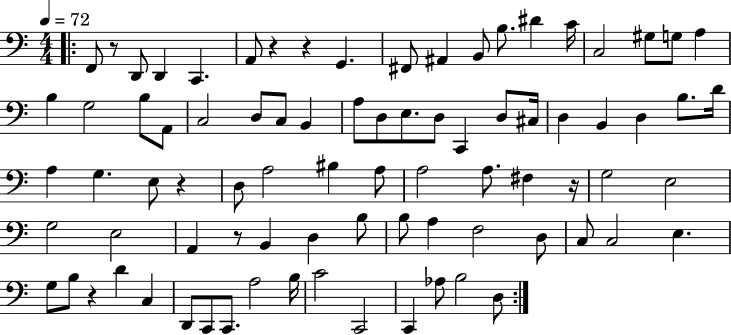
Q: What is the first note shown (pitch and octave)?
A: F2